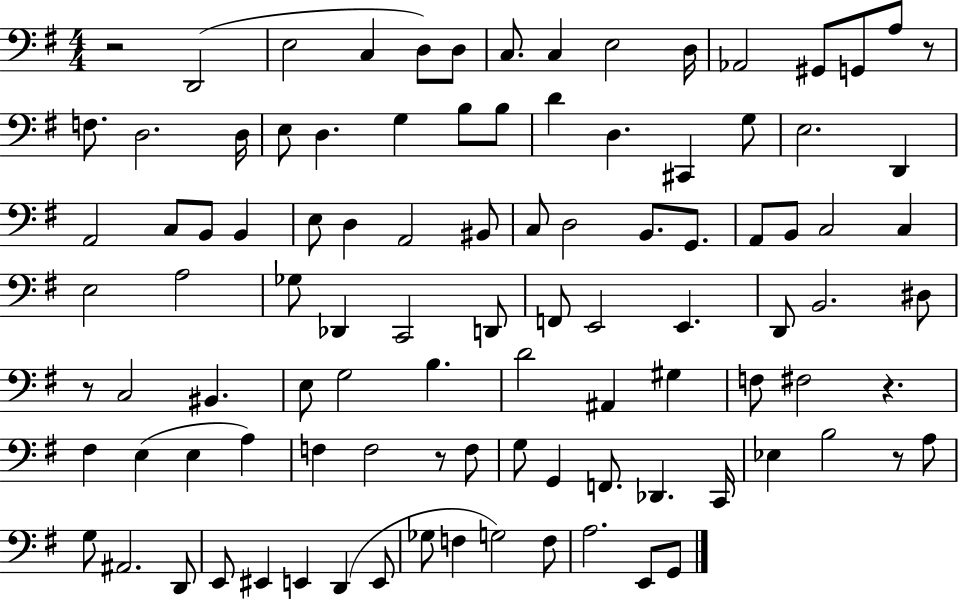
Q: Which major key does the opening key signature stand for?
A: G major